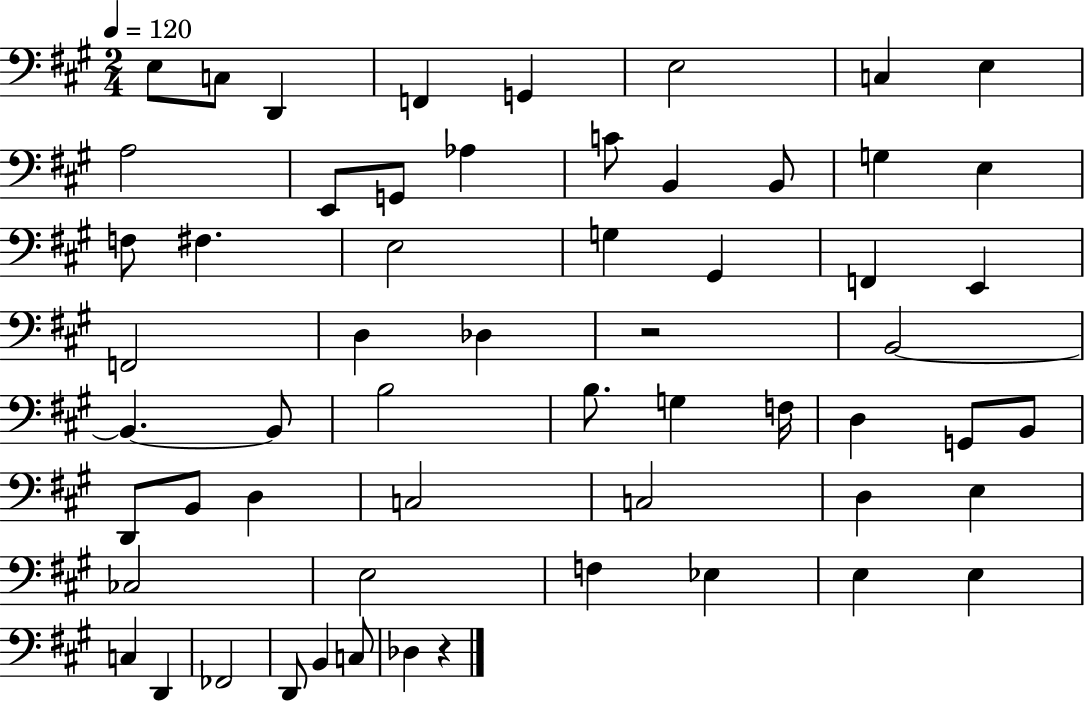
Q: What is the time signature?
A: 2/4